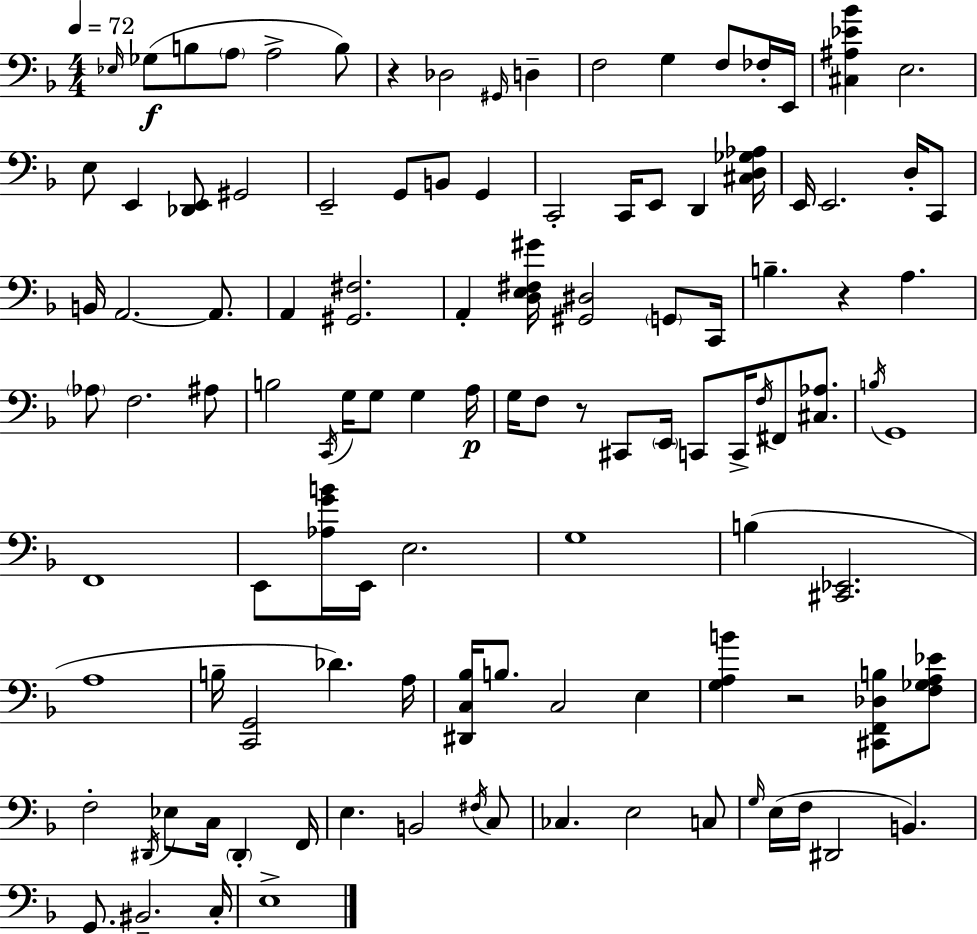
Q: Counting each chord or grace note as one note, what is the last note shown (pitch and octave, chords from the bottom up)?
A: E3